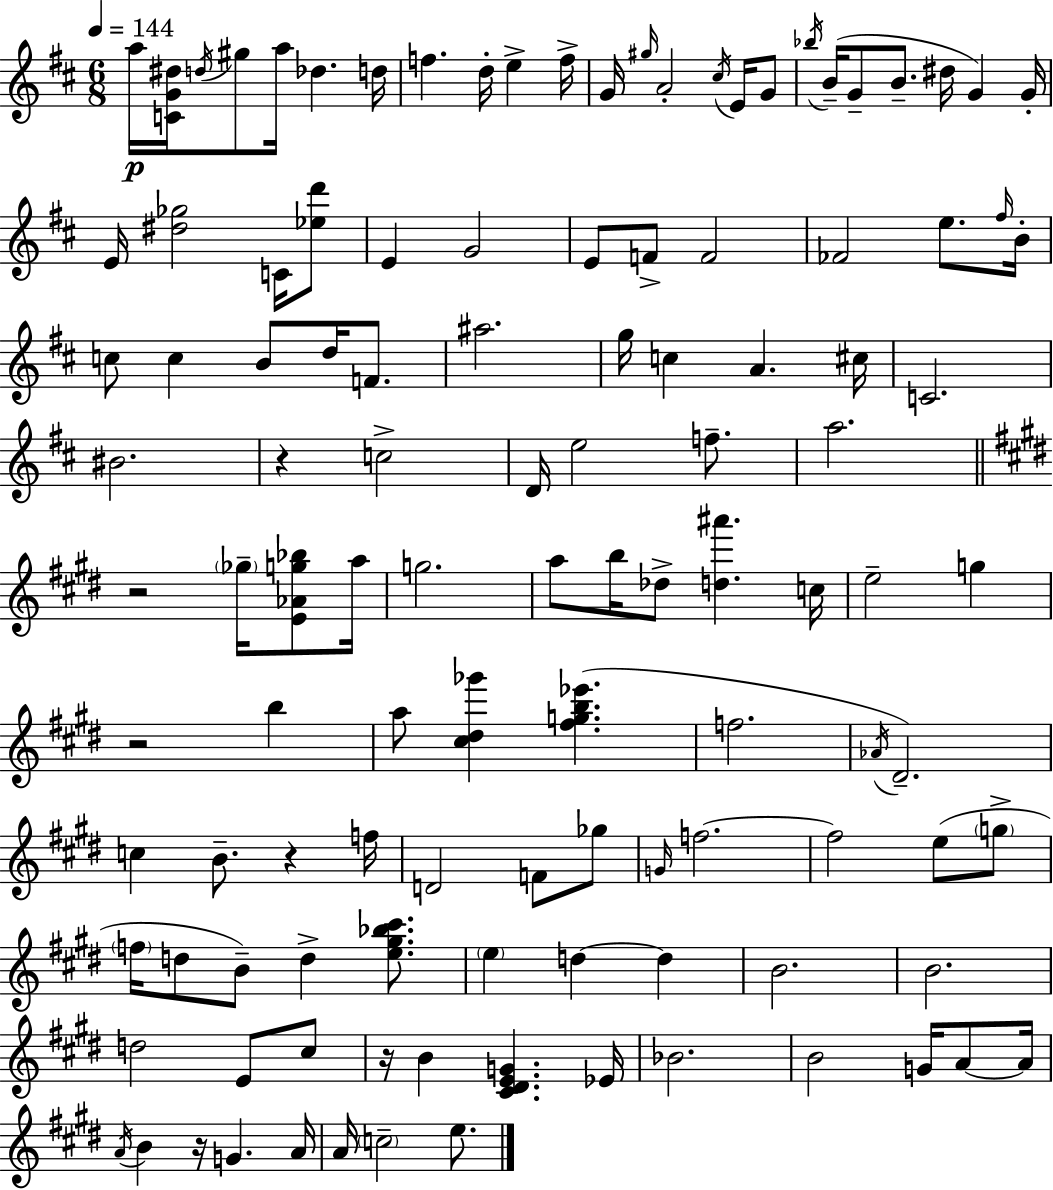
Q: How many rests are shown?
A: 6